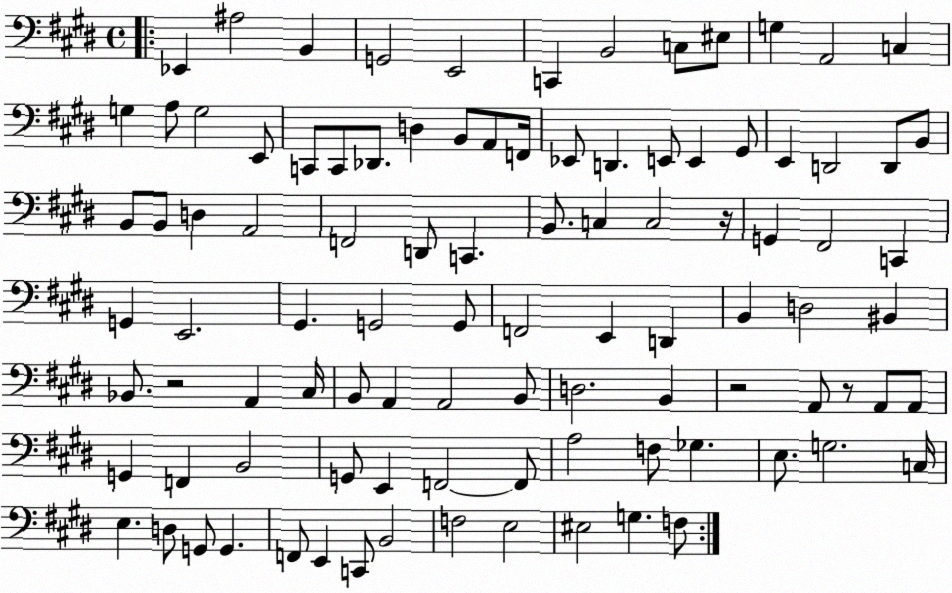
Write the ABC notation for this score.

X:1
T:
M:C
L:1/8
K:E clef=bass
|: _E,,2 ^A,4 B,,2 | =G,,4 E,,4 | =C,,2 B,,4 =C, ^E, | =G,2 A,,4 =C,2 |
=G,2 A, =G,4 E,, | =C,, =C,, _D,,3/2 =D,2 B,, A,, =F,,/2 | _E,, =D,,3 =E,, =E,,2 G,, | E,,2 =D,,4 =D,, B,, |
B,, B,, =D,2 A,,4 | =F,,4 =D,, =C,,3 | B,,3/2 =C,2 =C,4 z/2 | =G,,2 F,,4 =C,,2 |
=G,,2 E,,6 | G,,3 =G,,4 =G,, | =F,,4 E,,2 =D,,2 | B,,2 =D,4 ^B,,2 |
_B,,3/2 z4 A,,2 C,/2 | B,, A,,2 A,,4 B,, | =D,6 B,,2 | z4 A,, z A,, A,, |
=G,,2 =F,,2 B,,4 | =G,, E,,2 =F,,4- =F,, | A,4 =F, _G,3 | E,3/2 =G,6 =C,/2 |
E,3 =D, =G,, =G,,3 | =F,, E,,2 =C,, B,,4 | =F,4 E,4 | ^E,4 =G,3 =F, :|